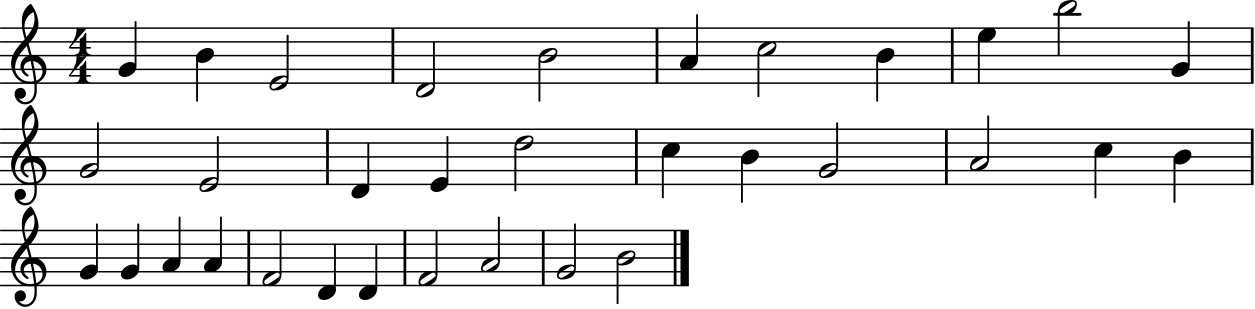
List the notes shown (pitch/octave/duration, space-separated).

G4/q B4/q E4/h D4/h B4/h A4/q C5/h B4/q E5/q B5/h G4/q G4/h E4/h D4/q E4/q D5/h C5/q B4/q G4/h A4/h C5/q B4/q G4/q G4/q A4/q A4/q F4/h D4/q D4/q F4/h A4/h G4/h B4/h